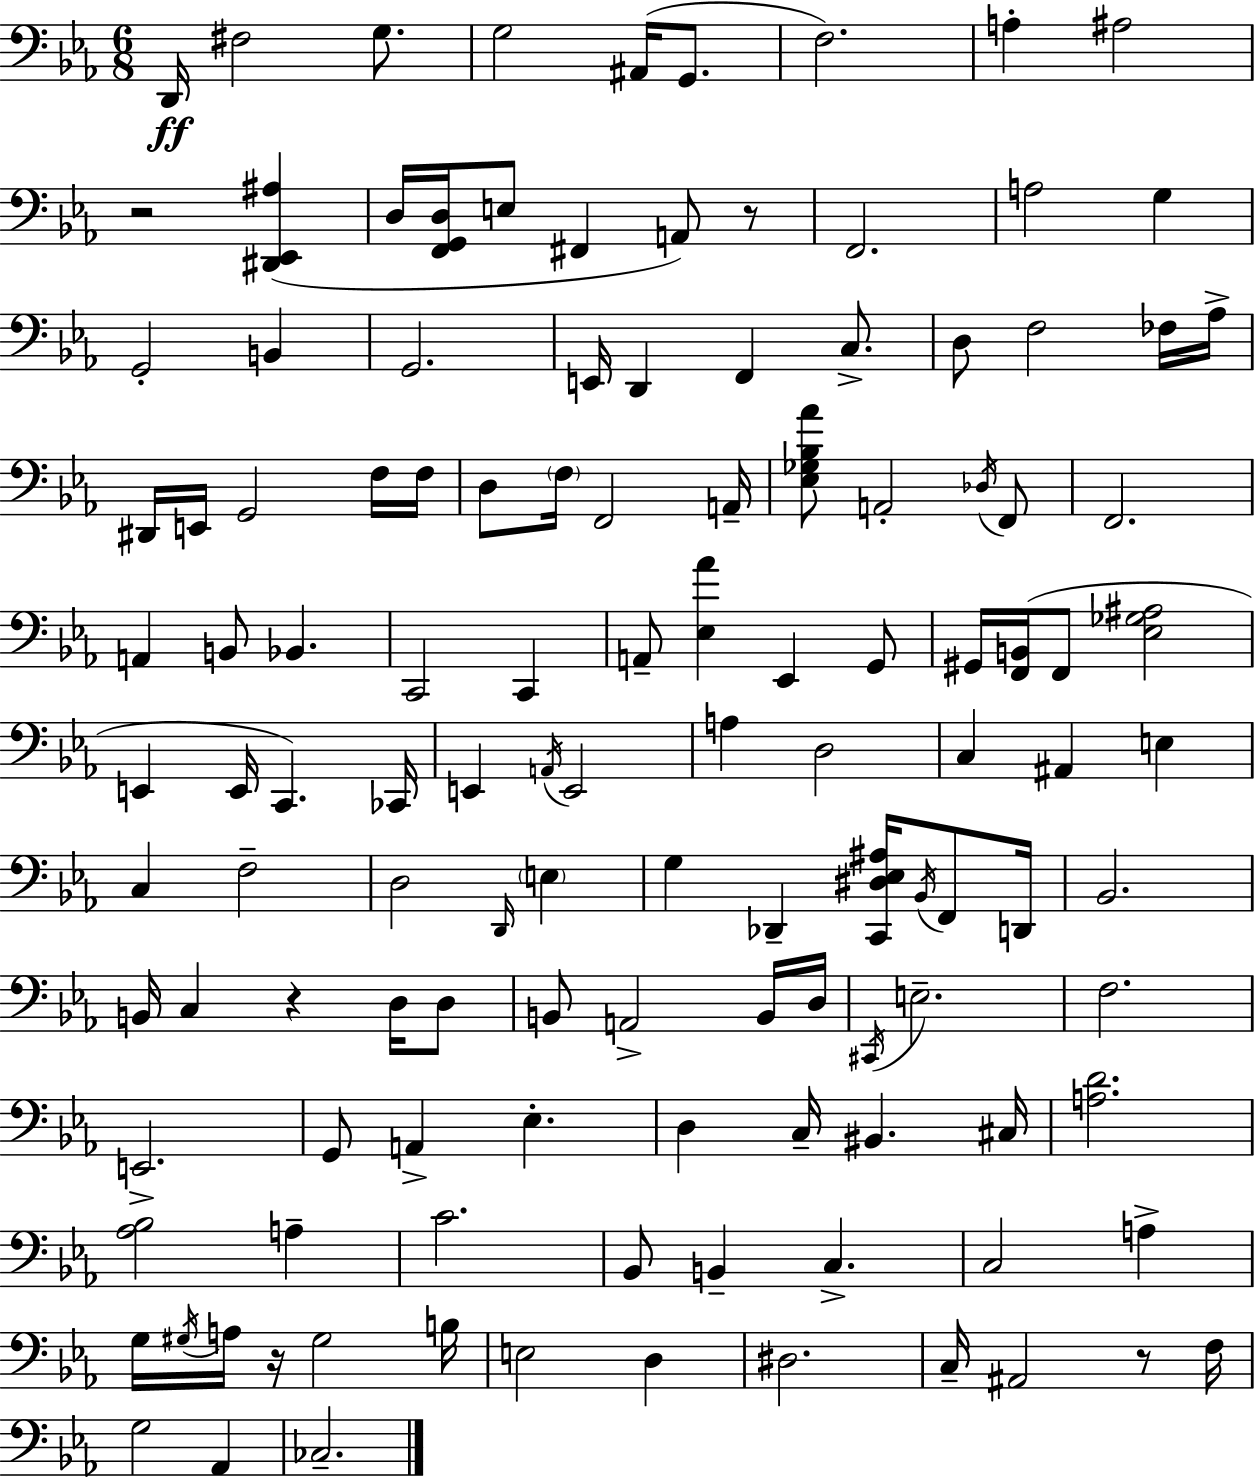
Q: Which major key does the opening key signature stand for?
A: Eb major